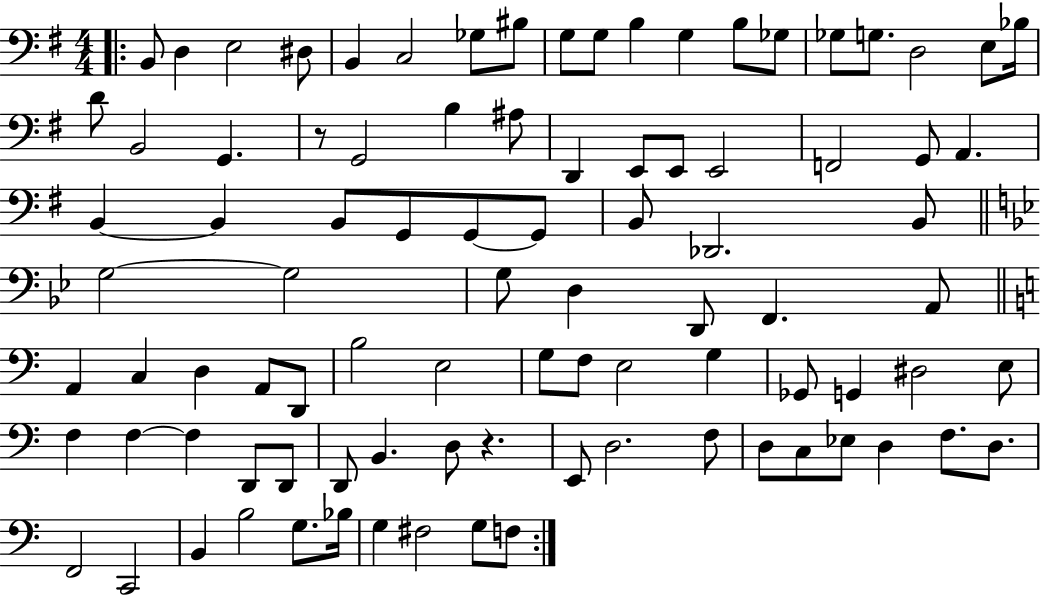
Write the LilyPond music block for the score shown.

{
  \clef bass
  \numericTimeSignature
  \time 4/4
  \key g \major
  \repeat volta 2 { \bar ".|:" b,8 d4 e2 dis8 | b,4 c2 ges8 bis8 | g8 g8 b4 g4 b8 ges8 | ges8 g8. d2 e8 bes16 | \break d'8 b,2 g,4. | r8 g,2 b4 ais8 | d,4 e,8 e,8 e,2 | f,2 g,8 a,4. | \break b,4~ b,4 b,8 g,8 g,8~ g,8 | b,8 des,2. b,8 | \bar "||" \break \key bes \major g2~ g2 | g8 d4 d,8 f,4. a,8 | \bar "||" \break \key c \major a,4 c4 d4 a,8 d,8 | b2 e2 | g8 f8 e2 g4 | ges,8 g,4 dis2 e8 | \break f4 f4~ f4 d,8 d,8 | d,8 b,4. d8 r4. | e,8 d2. f8 | d8 c8 ees8 d4 f8. d8. | \break f,2 c,2 | b,4 b2 g8. bes16 | g4 fis2 g8 f8 | }
}